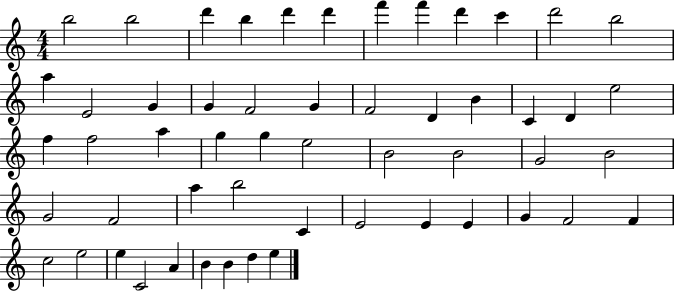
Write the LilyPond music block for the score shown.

{
  \clef treble
  \numericTimeSignature
  \time 4/4
  \key c \major
  b''2 b''2 | d'''4 b''4 d'''4 d'''4 | f'''4 f'''4 d'''4 c'''4 | d'''2 b''2 | \break a''4 e'2 g'4 | g'4 f'2 g'4 | f'2 d'4 b'4 | c'4 d'4 e''2 | \break f''4 f''2 a''4 | g''4 g''4 e''2 | b'2 b'2 | g'2 b'2 | \break g'2 f'2 | a''4 b''2 c'4 | e'2 e'4 e'4 | g'4 f'2 f'4 | \break c''2 e''2 | e''4 c'2 a'4 | b'4 b'4 d''4 e''4 | \bar "|."
}